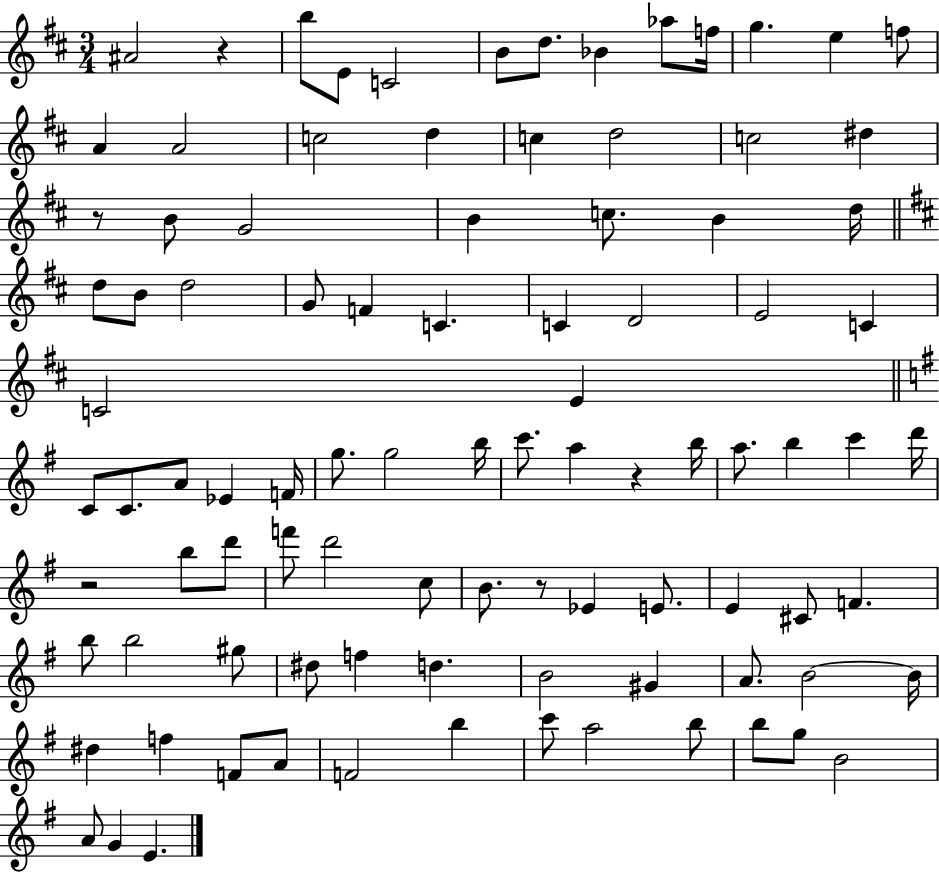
X:1
T:
M:3/4
L:1/8
K:D
^A4 z2 | b E =C4 | B d3/2 _B2 _a =f/2 | g3 e2 =f |
A2 A4 | =c4 d2 | =c2 d4 | =c4 ^d2 |
z B G4 | B2 =c3/2 B2 d/2 ||
K:D
d B d4 | G =F2 =C3 | =C2 D4 | E4 =C2 |
=C4 E2 ||
K:G
C C3/2 A _E2 =F/2 | g3/2 g4 b/2 | c'3/2 a2 z2 b/2 | a3/2 b2 c'2 d'/2 |
z4 b d' | =f' d'4 c | B3/2 z _E2 =E3/2 | E2 ^C =F3 |
b b4 ^g | ^d =f2 =d3 | B4 ^G2 | A3/2 B4- B/2 |
^d2 =f2 =F A | =F4 b2 | c' a4 b | b g B4 |
A G2 E3 |]